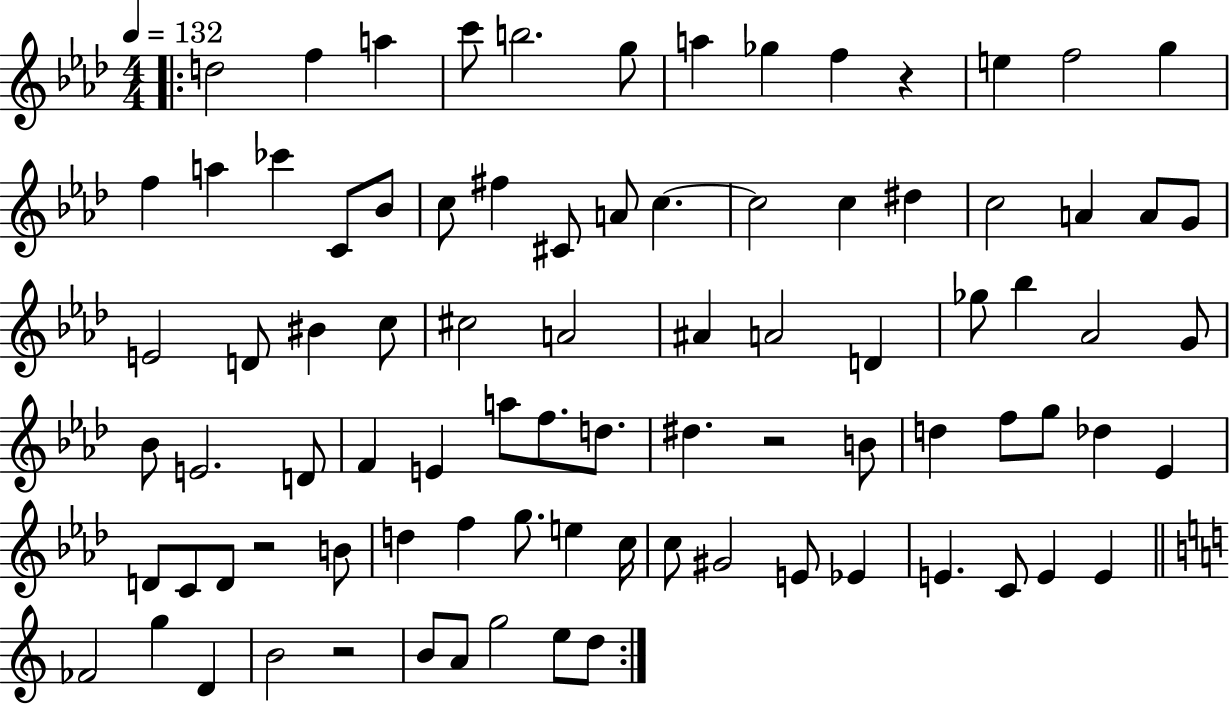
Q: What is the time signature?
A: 4/4